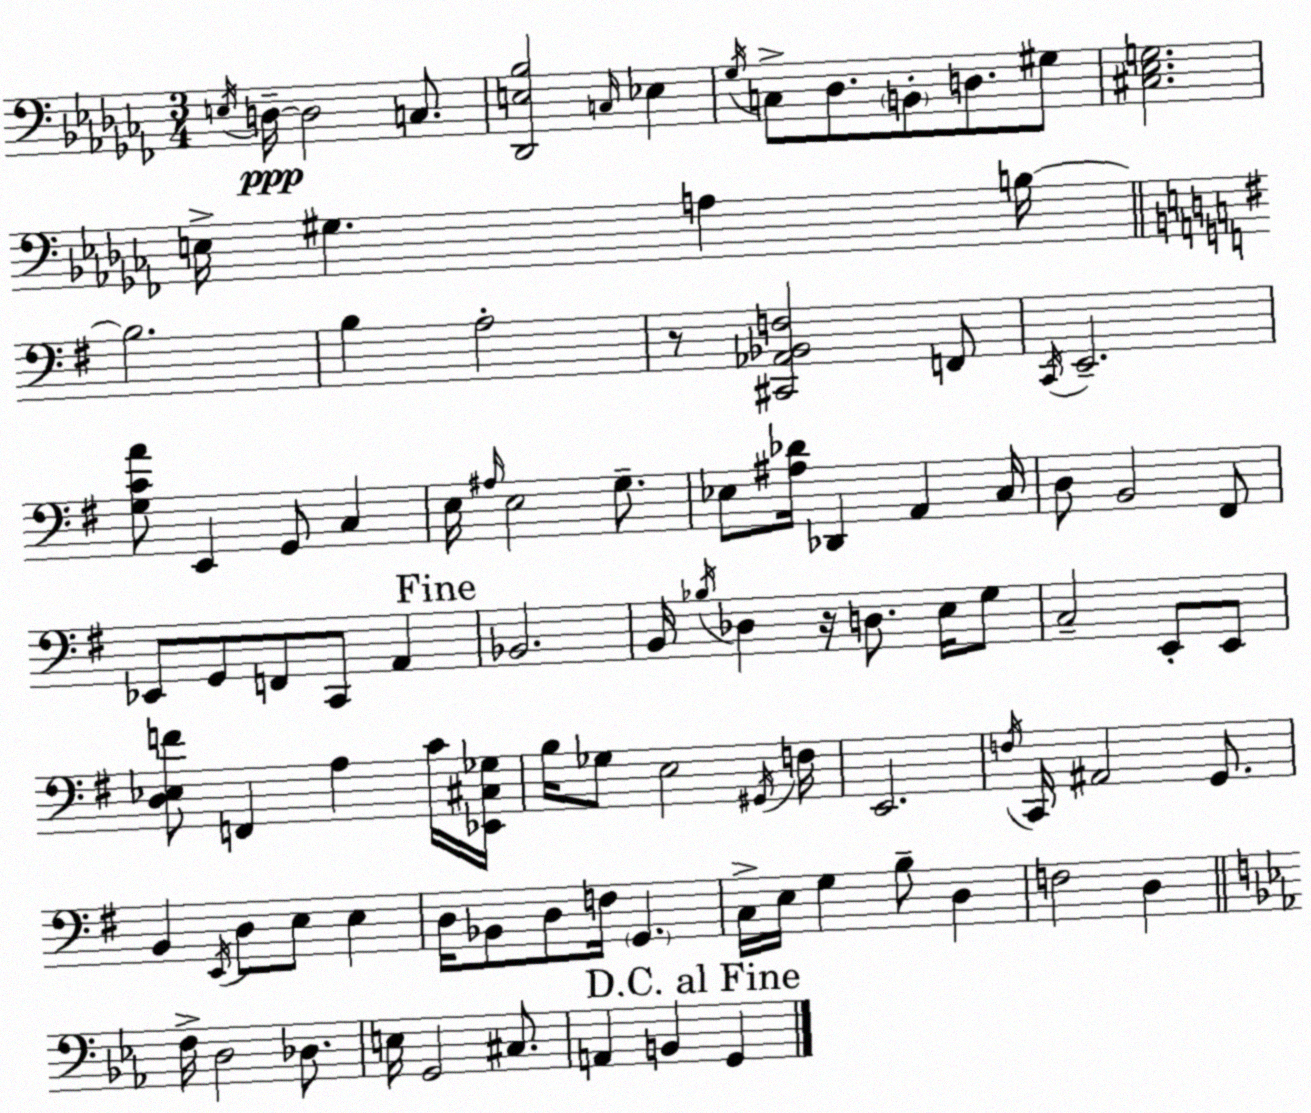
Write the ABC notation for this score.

X:1
T:
M:3/4
L:1/8
K:Abm clef=bass
{/=E,/2} !ppp!!tenuto!=D,/2- =D,4 =C,3/2 | [D,,=E,B,]4 {=C,/2} _E,2 | {/G,/2} !accent!=C, D,3/2 .=B,, =D,3/2 ^G, | [^C,E,=G,]6 |
!accent!=E,/2 ^G,3 =A,2 =B,/2- ||
K:G clef=bass
B,6 | B,2 .A,4 | z [^C,,_A,,_B,,=F,]4 =F,, | {/C,,/2} !tenuto!E,,6 |
[G,CA] E,,2 G,, C,2 | E,/2 {^A,/2} E,4 !tenuto!G,3/2 | _E, [^A,_D]/2 _D,,2 =A,,2 C,/2 | D, B,,4 F,, |
_E,, G,, =F,, C,, A,,2 "^Fine"| _B,,6 | B,,/2 {/_B,/2} _D,2 z/2 =D,3/2 E,/2 G, | !tenuto!C,4 .E,, E,, |
[D,_E,=F] =F,,2 A,2 C/2 [_E,,^C,_G,]/2 | B,/2 _G, E,4 {/^G,,/2} =F,/2 | E,,6 | {/=F,/2} C,,/2 ^A,,4 G,,3/2 |
B,,2 {/E,,/2} D, E, E,2 | D,/2 _B,, D, =F,/2 G,,3 | !accent!C,/2 E,/2 G,2 !tenuto!B, D,2 | =F,4 D,2 ||
K:Eb clef=bass
!accent!F,/2 D,4 _D,3/2 | =E,/2 G,,4 ^C,3/2 | =A,,2 =B,,2 G,,2 "^D.C. al Fine"|]